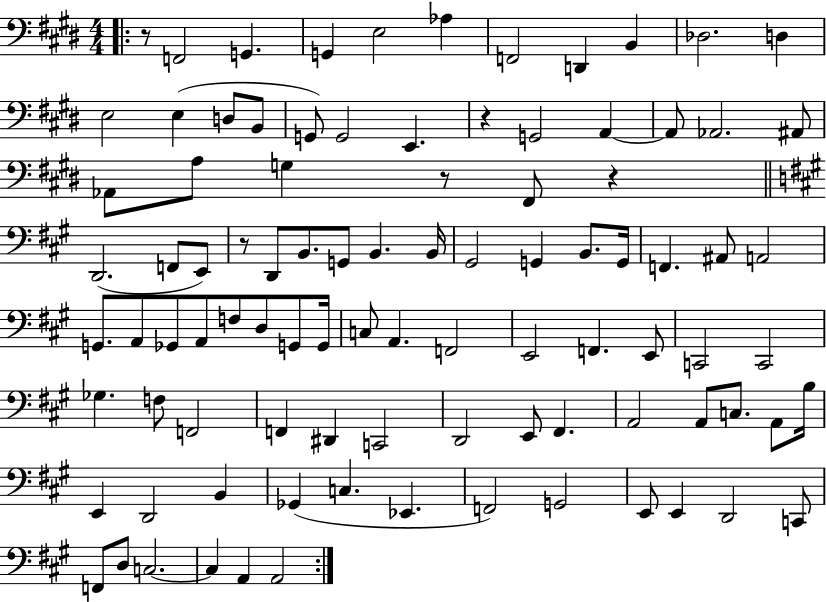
{
  \clef bass
  \numericTimeSignature
  \time 4/4
  \key e \major
  \repeat volta 2 { \bar ".|:" r8 f,2 g,4. | g,4 e2 aes4 | f,2 d,4 b,4 | des2. d4 | \break e2 e4( d8 b,8 | g,8) g,2 e,4. | r4 g,2 a,4~ | a,8 aes,2. ais,8 | \break aes,8 a8 g4 r8 fis,8 r4 | \bar "||" \break \key a \major d,2.( f,8 e,8) | r8 d,8 b,8. g,8 b,4. b,16 | gis,2 g,4 b,8. g,16 | f,4. ais,8 a,2 | \break g,8. a,8 ges,8 a,8 f8 d8 g,8 g,16 | c8 a,4. f,2 | e,2 f,4. e,8 | c,2 c,2 | \break ges4. f8 f,2 | f,4 dis,4 c,2 | d,2 e,8 fis,4. | a,2 a,8 c8. a,8 b16 | \break e,4 d,2 b,4 | ges,4( c4. ees,4. | f,2) g,2 | e,8 e,4 d,2 c,8 | \break f,8 d8 c2.~ | c4 a,4 a,2 | }
}